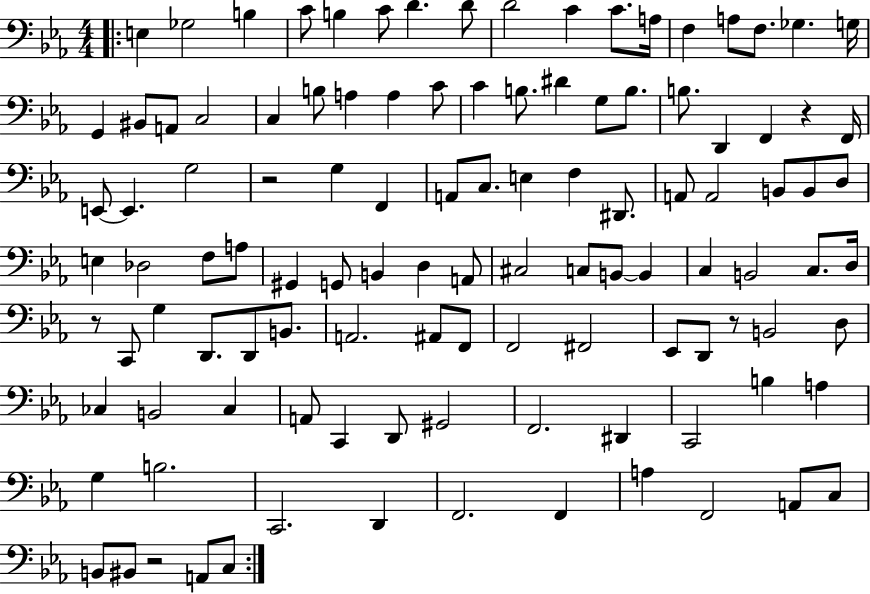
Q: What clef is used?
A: bass